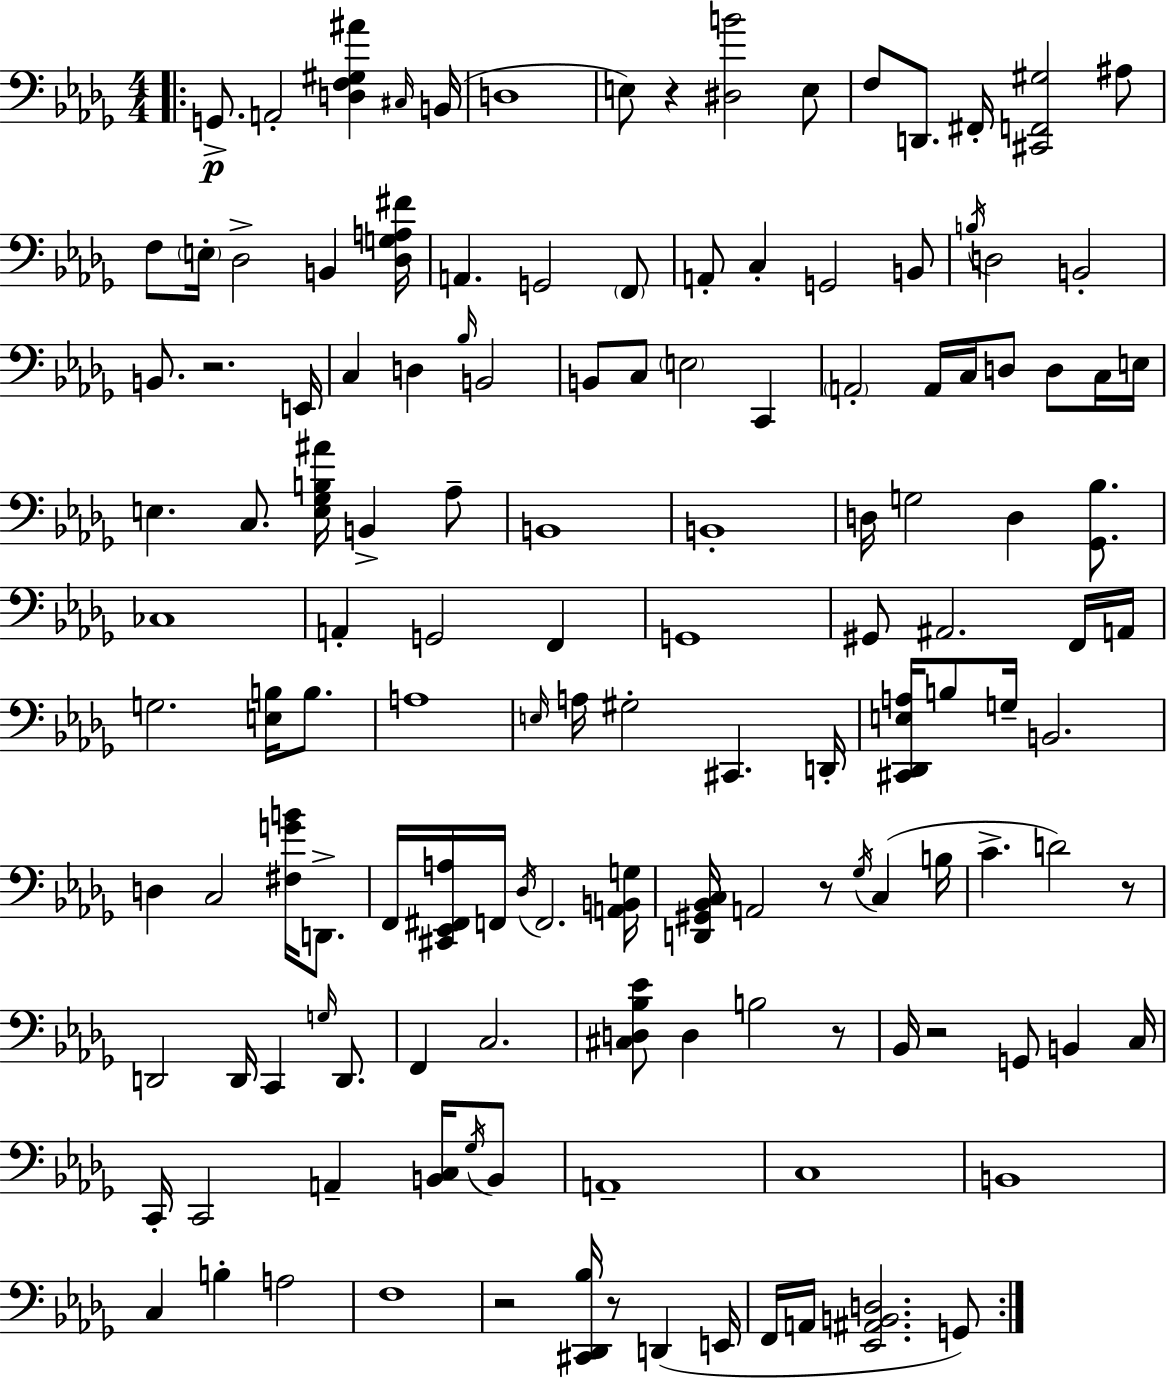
X:1
T:
M:4/4
L:1/8
K:Bbm clef=bass
|: !p!!accent!=G,,3/2 .=A,,4 [=D,F,^G,^A]2 {^C,/2} (=B,,/2 | =D,8 | =E,) z2 [^D,=B]4 =E, | F, =D,,3/2 .^F,,/2 [^C,,=F,,^G,]4 ^A, |
F, .=E,/2 !accent!D,4 =B,,2 [D,=G,=A,^F]/2 | =A,,3 =G,,4 F,, | .=A,, .C,2 =G,,4 =B,, | {/=B,/2} =D,4 .=B,,4 |
=B,,3/2 z6 =E,,/2 | C,2 =D,2 {B,/2} =B,,4 | =B,, C, =E,4 C,,2 | .=A,,4 =A,,/2 C,/2 =D, =D, C,/2 =E,/2 |
=E,3 C,3/2 [=E,G,=B,^A]/2 !accent!=B,,2 !tenuto!_A, | =B,,8 | .=B,,8 | =D,/2 =G,4 =D,2 [_G,,B,]3/2 |
_C,8 | .=A,,2 =G,,4 F,,2 | =G,,8 | ^G,, ^A,,6 F,,/2 =A,,/2 |
=G,6 [=E,=B,]/2 =B,3/2 | =A,8 | {=E,/2} =A,/2 .^G,4 ^C,,3 .=D,,/2 | [^C,,D,,=E,=A,]/2 =B, !tenuto!=G,/2 =B,,6 |
=D,2 C,4 [^F,=G=B]/2 !accent!=D,,3/2 | F,,/2 [^C,,E,,^F,,=A,]/2 =F,,/2 {/D,/2} =F,,6 [=A,,=B,,=G,]/2 | [=D,,^G,,B,,C,]/2 =A,,4 z {/_G,/2} (C,2 =B,/2 | !accent!C3 =D4) z |
=D,,4 =D,,/2 C,,2 {=G,/2} =D,,3/2 | F,,2 C,6 | [^C,=D,B,E] =D,2 =B,4 z | B,,/2 z4 =G,, =B,,2 C,/2 |
.C,,/2 C,,4 !tenuto!=A,,2 [=B,,C,]/2 {/G,/2} =B,, | !tenuto!=A,,8 | C,8 | =B,,8 |
C,2 .=B,2 =A,4 | F,8 | z4 [^C,,D,,B,]/2 z (=D,,2 =E,,/2 | F,,/2 =A,,/2 [E,,^A,,=B,,=D,]6 =G,,) :|